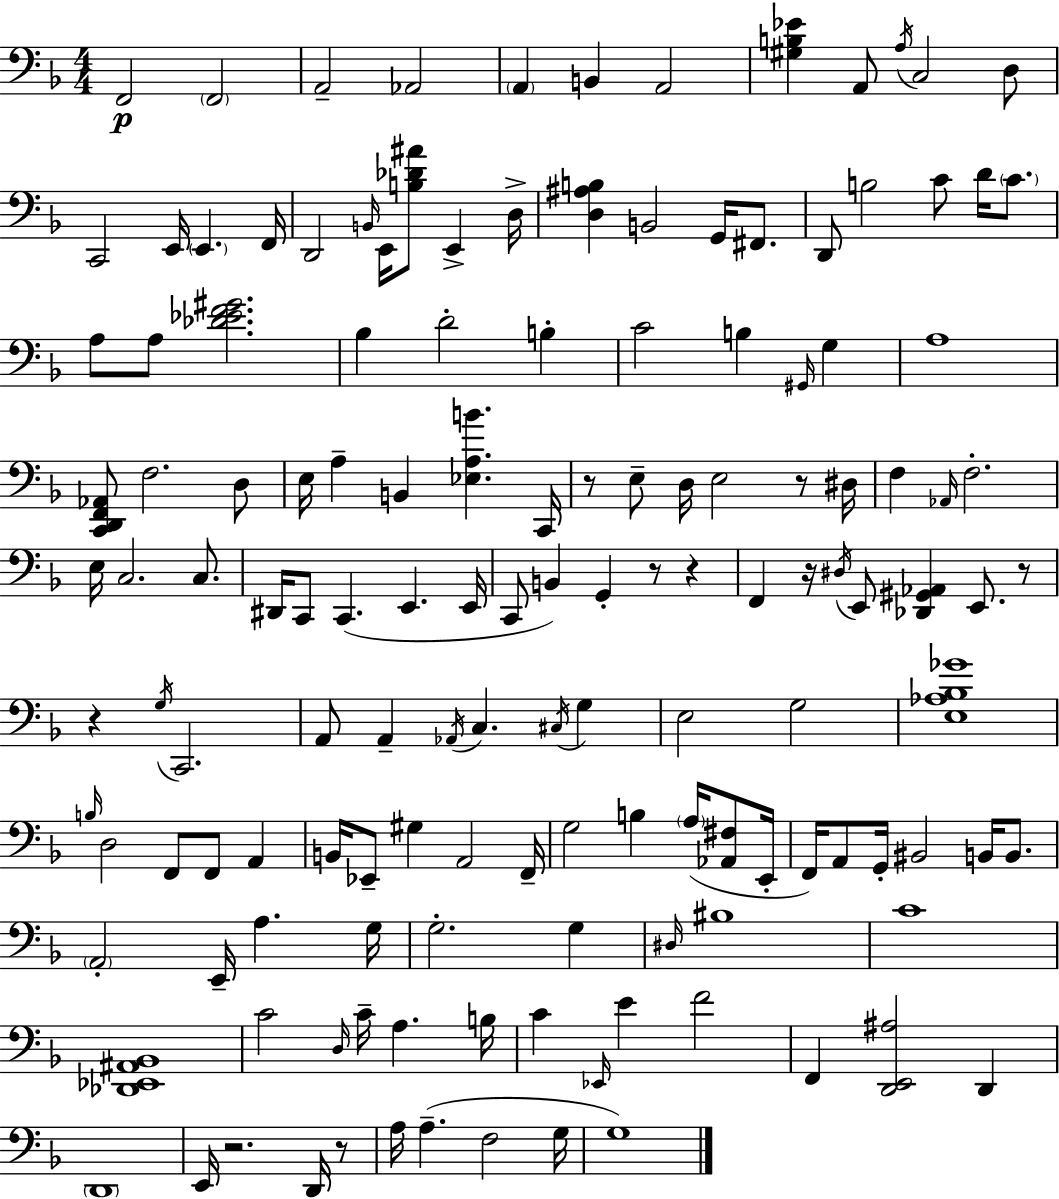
X:1
T:
M:4/4
L:1/8
K:Dm clef=bass
!p!F,,4 F,,4 | !tenuto!A,,4 _A,,4 | A,,2 =B,,2 A,,4 | [^G,=B,_E]2 A,, {/A,/2} C,4 D, |
C,,4 E,,/2 E,,3 F,,/2 | D,,4 {=B,,/2} E,,/2 [=B,_D^A] !accent!E,,2 !accent!=D,/2 | [D,^A,=B,]2 =B,,4 G,,/2 ^F,,3/2 | D,, =B,4 C D/2 C3/2 |
A, A, [_D_EF^G]6 | B,2 .D4 .=B,2 | C4 =B,2 {^G,,/2} =G,2 | A,8 |
[C,,D,,F,,_A,,] F,6 D, | E,/2 !tenuto!A,2 =B,,2 [_E,A,=B]3 C,,/2 | z !tenuto!E, D,/2 E,4 z ^D,/2 | F,2 {_A,,/2} .F,6 |
E,/2 C,6 C,3/2 | ^D,,/2 C,, (C,,3 E,,3 E,,/2 | C,, =B,,2) .G,,2 z z2 | F,,2 z/2 {/^D,/2} E,, [_D,,^G,,_A,,]2 E,,3/2 z |
z2 {/G,/2} C,,6 | A,, !tenuto!A,,2 {/_A,,/2} C,3 {/^C,/2} G,2 | E,4 G,4 | [E,_A,B,_G]8 |
{=B,/2} D,4 F,, F,, A,,2 | =B,,/2 !tenuto!_E,, ^G,2 A,,4 !tenuto!F,,/2 | G,4 =B,2 (A,/2 [_A,,^F,] .E,,/2 | F,,/2) A,, .G,,/2 ^B,,4 =B,,/2 =B,,3/2 |
.A,,4 !tenuto!E,,/2 A,3 G,/2 | .G,6 G,2 | {^D,/2} ^B,8 | C8 |
[_D,,_E,,^A,,B,,]8 | C4 {D,/2} !tenuto!C/2 A,3 =B,/2 | C2 {_E,,/2} =E2 F4 | F,,2 [D,,E,,^A,]4 D,,2 |
D,,8 | E,,/2 z6 D,,/2 z | A,/2 (!tenuto!A,3 F,4 G,/2 | G,8) |]